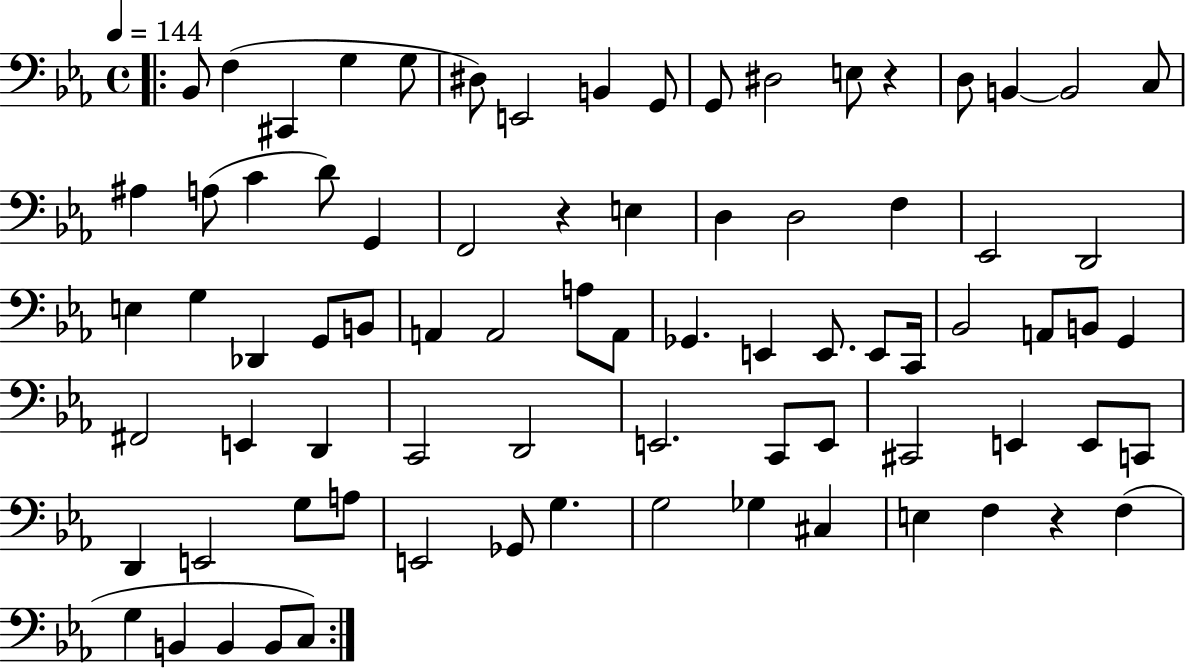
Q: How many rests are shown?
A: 3